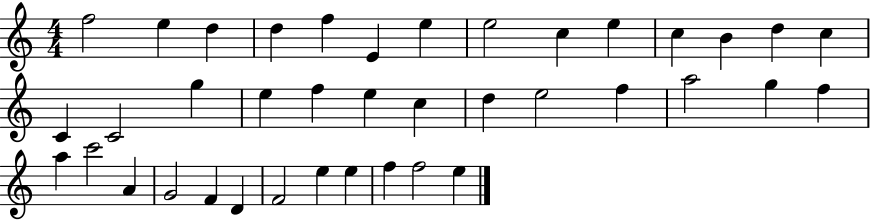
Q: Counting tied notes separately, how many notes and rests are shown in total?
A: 39